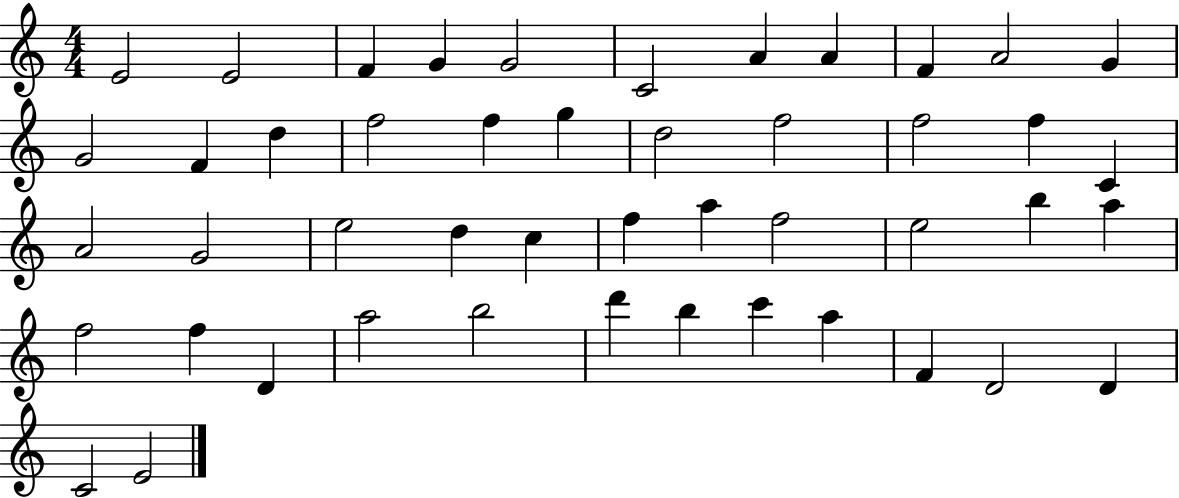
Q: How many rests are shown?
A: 0